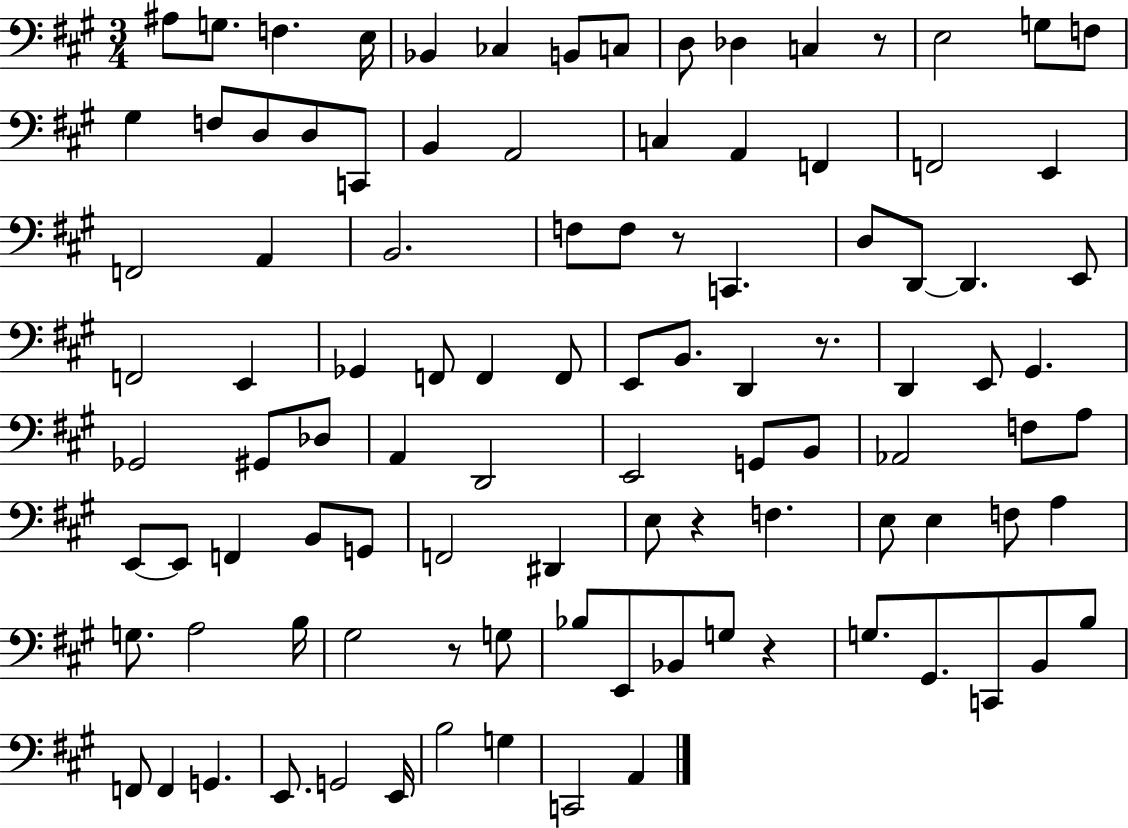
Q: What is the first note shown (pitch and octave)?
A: A#3